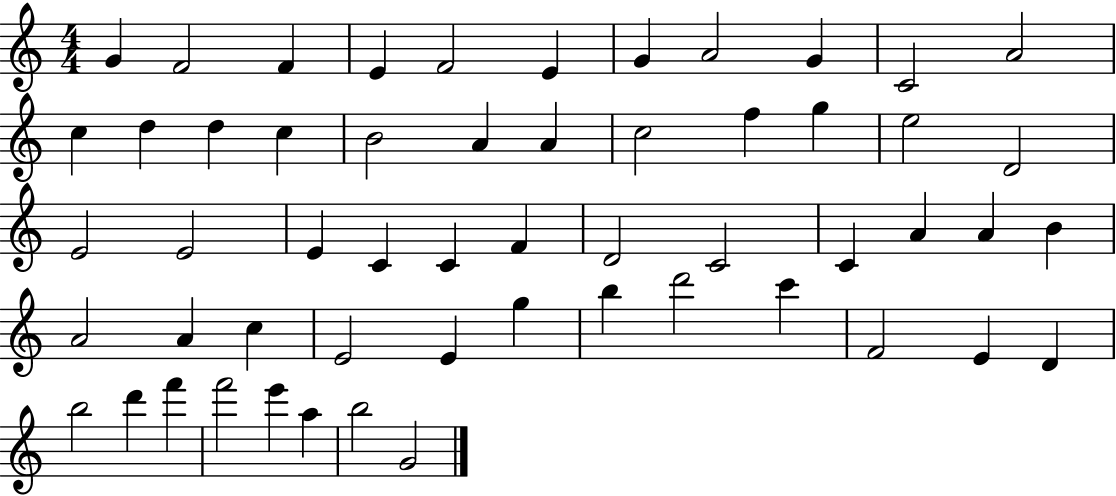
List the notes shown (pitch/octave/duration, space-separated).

G4/q F4/h F4/q E4/q F4/h E4/q G4/q A4/h G4/q C4/h A4/h C5/q D5/q D5/q C5/q B4/h A4/q A4/q C5/h F5/q G5/q E5/h D4/h E4/h E4/h E4/q C4/q C4/q F4/q D4/h C4/h C4/q A4/q A4/q B4/q A4/h A4/q C5/q E4/h E4/q G5/q B5/q D6/h C6/q F4/h E4/q D4/q B5/h D6/q F6/q F6/h E6/q A5/q B5/h G4/h